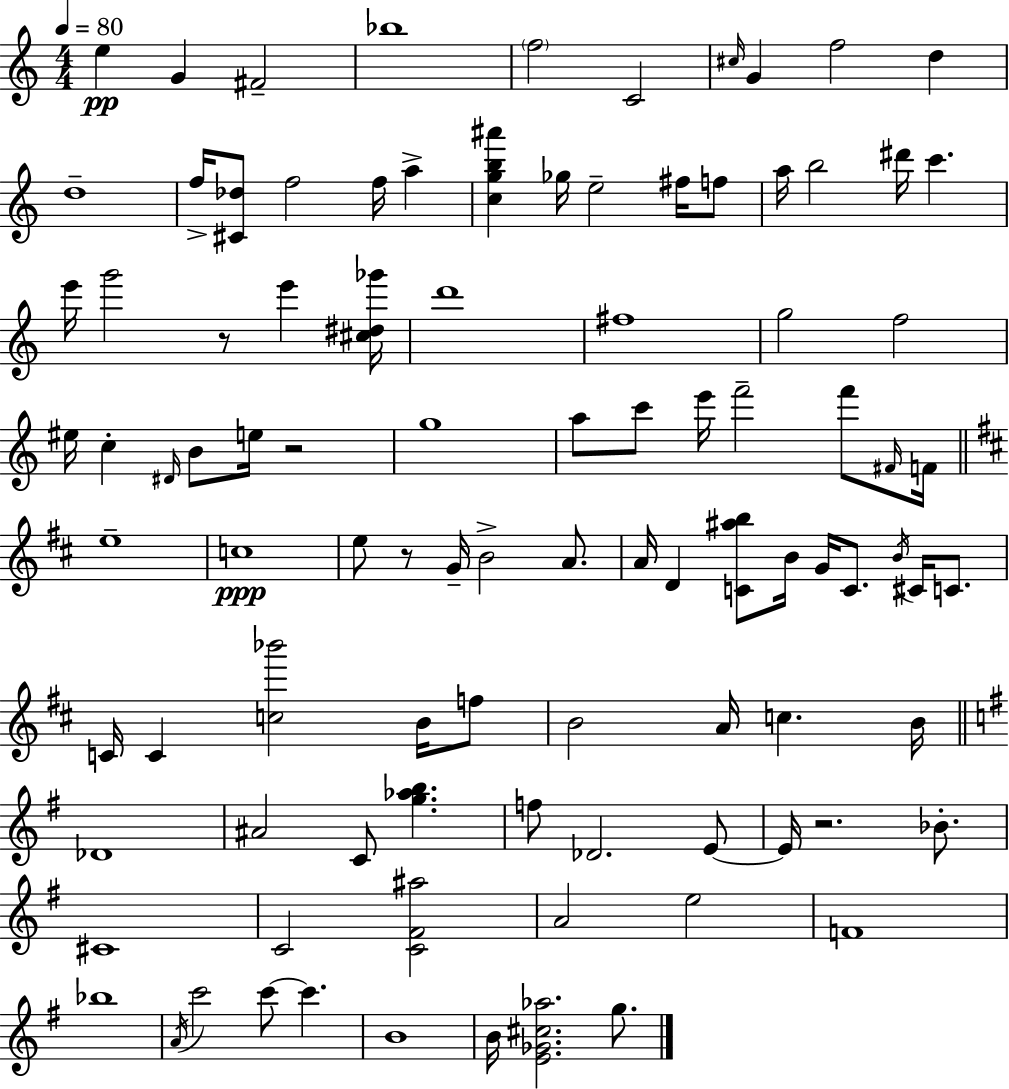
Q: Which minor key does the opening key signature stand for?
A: A minor